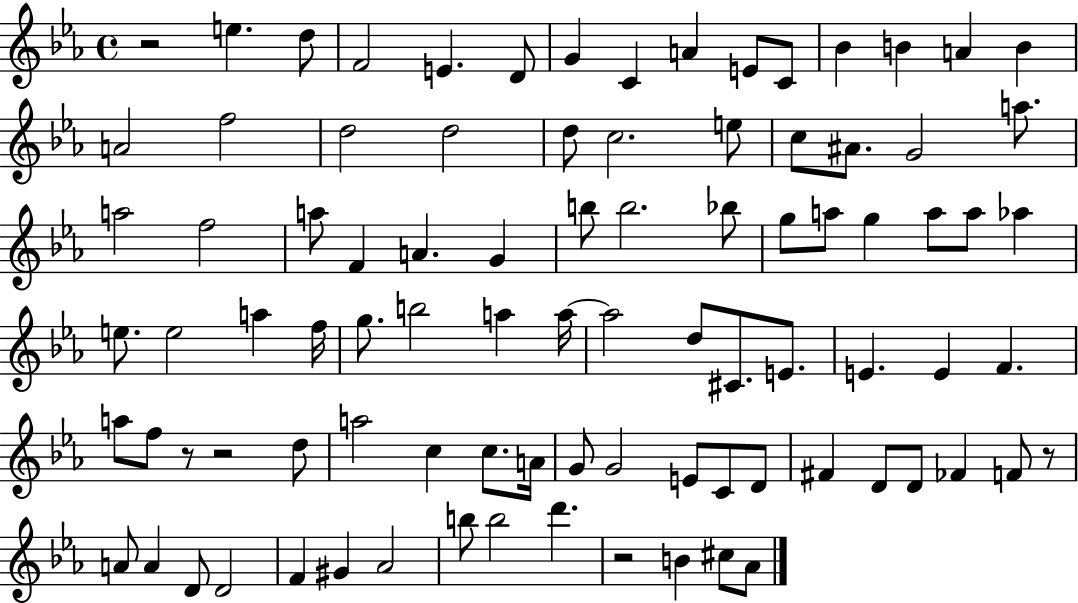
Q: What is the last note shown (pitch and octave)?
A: Ab4